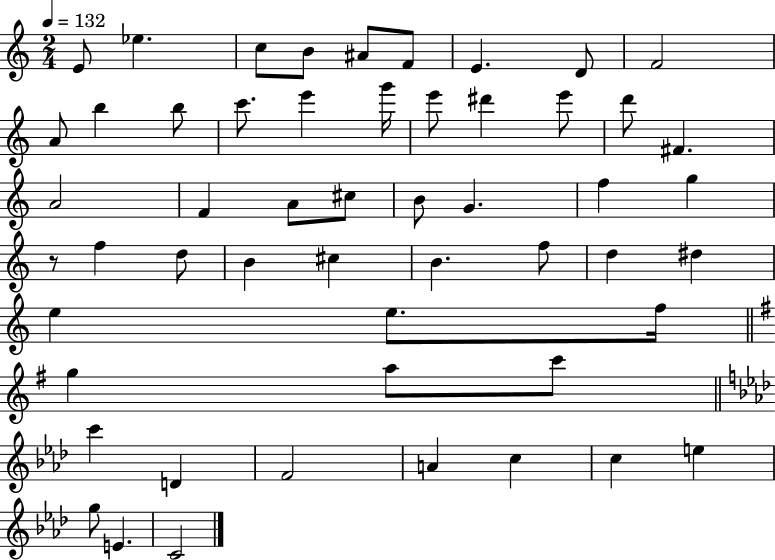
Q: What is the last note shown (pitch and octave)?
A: C4